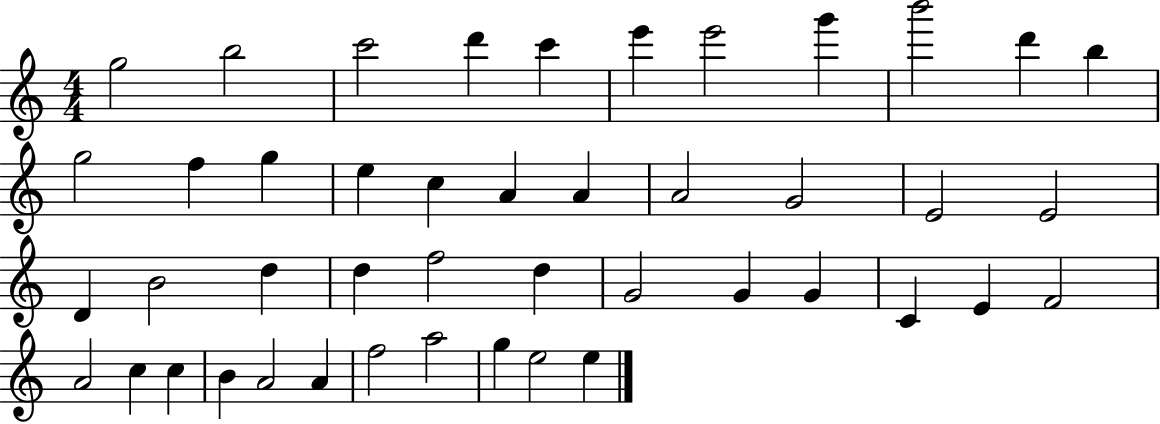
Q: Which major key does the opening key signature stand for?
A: C major